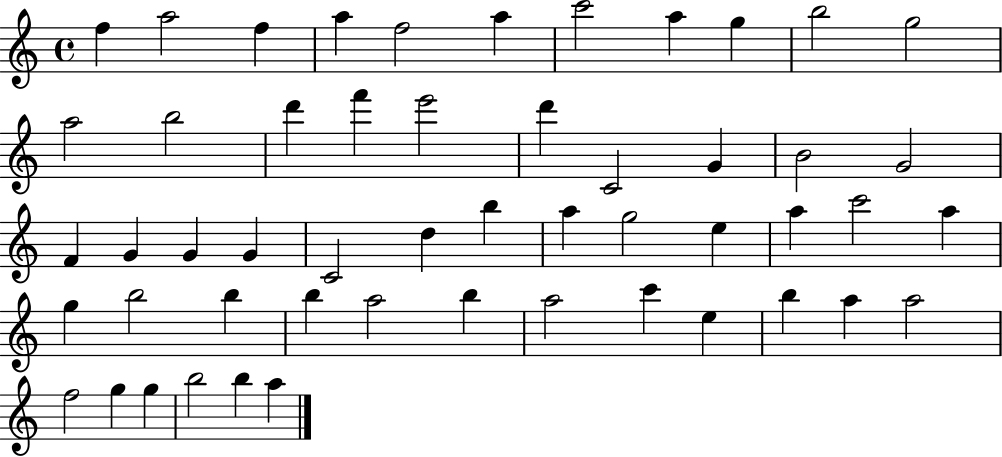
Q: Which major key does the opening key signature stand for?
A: C major